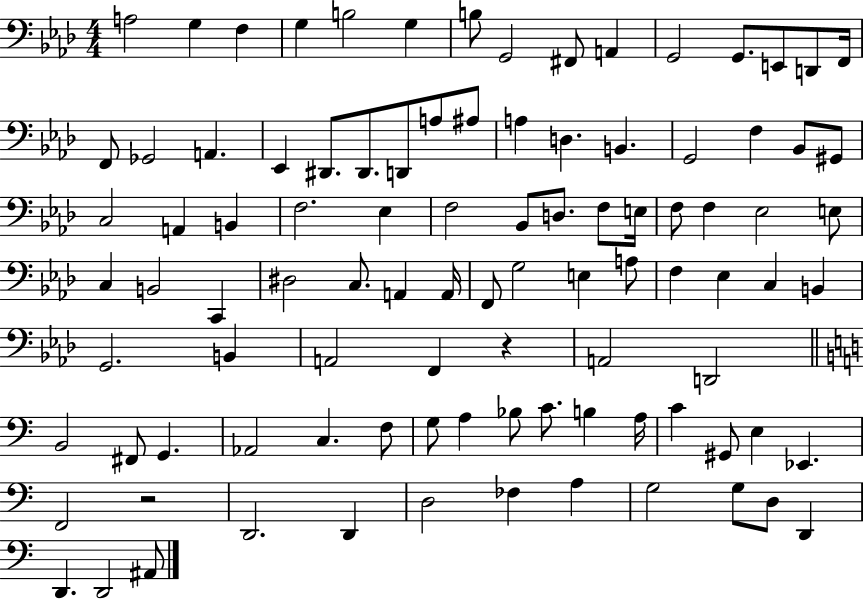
A3/h G3/q F3/q G3/q B3/h G3/q B3/e G2/h F#2/e A2/q G2/h G2/e. E2/e D2/e F2/s F2/e Gb2/h A2/q. Eb2/q D#2/e. D#2/e. D2/e A3/e A#3/e A3/q D3/q. B2/q. G2/h F3/q Bb2/e G#2/e C3/h A2/q B2/q F3/h. Eb3/q F3/h Bb2/e D3/e. F3/e E3/s F3/e F3/q Eb3/h E3/e C3/q B2/h C2/q D#3/h C3/e. A2/q A2/s F2/e G3/h E3/q A3/e F3/q Eb3/q C3/q B2/q G2/h. B2/q A2/h F2/q R/q A2/h D2/h B2/h F#2/e G2/q. Ab2/h C3/q. F3/e G3/e A3/q Bb3/e C4/e. B3/q A3/s C4/q G#2/e E3/q Eb2/q. F2/h R/h D2/h. D2/q D3/h Fb3/q A3/q G3/h G3/e D3/e D2/q D2/q. D2/h A#2/e